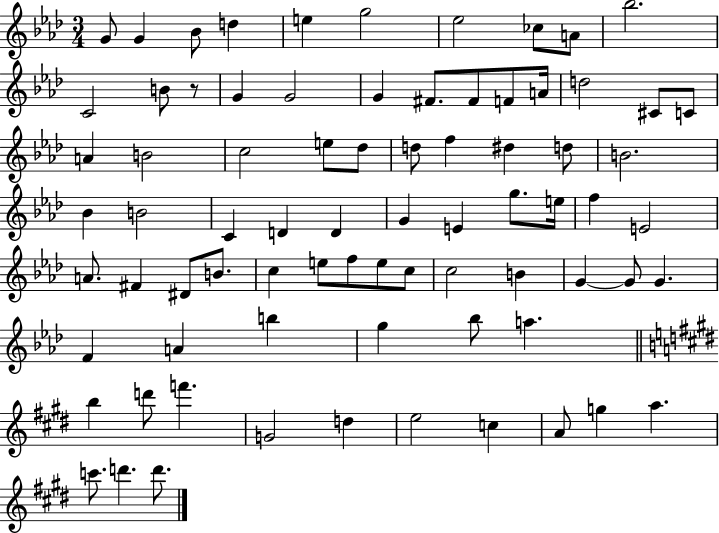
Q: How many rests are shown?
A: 1